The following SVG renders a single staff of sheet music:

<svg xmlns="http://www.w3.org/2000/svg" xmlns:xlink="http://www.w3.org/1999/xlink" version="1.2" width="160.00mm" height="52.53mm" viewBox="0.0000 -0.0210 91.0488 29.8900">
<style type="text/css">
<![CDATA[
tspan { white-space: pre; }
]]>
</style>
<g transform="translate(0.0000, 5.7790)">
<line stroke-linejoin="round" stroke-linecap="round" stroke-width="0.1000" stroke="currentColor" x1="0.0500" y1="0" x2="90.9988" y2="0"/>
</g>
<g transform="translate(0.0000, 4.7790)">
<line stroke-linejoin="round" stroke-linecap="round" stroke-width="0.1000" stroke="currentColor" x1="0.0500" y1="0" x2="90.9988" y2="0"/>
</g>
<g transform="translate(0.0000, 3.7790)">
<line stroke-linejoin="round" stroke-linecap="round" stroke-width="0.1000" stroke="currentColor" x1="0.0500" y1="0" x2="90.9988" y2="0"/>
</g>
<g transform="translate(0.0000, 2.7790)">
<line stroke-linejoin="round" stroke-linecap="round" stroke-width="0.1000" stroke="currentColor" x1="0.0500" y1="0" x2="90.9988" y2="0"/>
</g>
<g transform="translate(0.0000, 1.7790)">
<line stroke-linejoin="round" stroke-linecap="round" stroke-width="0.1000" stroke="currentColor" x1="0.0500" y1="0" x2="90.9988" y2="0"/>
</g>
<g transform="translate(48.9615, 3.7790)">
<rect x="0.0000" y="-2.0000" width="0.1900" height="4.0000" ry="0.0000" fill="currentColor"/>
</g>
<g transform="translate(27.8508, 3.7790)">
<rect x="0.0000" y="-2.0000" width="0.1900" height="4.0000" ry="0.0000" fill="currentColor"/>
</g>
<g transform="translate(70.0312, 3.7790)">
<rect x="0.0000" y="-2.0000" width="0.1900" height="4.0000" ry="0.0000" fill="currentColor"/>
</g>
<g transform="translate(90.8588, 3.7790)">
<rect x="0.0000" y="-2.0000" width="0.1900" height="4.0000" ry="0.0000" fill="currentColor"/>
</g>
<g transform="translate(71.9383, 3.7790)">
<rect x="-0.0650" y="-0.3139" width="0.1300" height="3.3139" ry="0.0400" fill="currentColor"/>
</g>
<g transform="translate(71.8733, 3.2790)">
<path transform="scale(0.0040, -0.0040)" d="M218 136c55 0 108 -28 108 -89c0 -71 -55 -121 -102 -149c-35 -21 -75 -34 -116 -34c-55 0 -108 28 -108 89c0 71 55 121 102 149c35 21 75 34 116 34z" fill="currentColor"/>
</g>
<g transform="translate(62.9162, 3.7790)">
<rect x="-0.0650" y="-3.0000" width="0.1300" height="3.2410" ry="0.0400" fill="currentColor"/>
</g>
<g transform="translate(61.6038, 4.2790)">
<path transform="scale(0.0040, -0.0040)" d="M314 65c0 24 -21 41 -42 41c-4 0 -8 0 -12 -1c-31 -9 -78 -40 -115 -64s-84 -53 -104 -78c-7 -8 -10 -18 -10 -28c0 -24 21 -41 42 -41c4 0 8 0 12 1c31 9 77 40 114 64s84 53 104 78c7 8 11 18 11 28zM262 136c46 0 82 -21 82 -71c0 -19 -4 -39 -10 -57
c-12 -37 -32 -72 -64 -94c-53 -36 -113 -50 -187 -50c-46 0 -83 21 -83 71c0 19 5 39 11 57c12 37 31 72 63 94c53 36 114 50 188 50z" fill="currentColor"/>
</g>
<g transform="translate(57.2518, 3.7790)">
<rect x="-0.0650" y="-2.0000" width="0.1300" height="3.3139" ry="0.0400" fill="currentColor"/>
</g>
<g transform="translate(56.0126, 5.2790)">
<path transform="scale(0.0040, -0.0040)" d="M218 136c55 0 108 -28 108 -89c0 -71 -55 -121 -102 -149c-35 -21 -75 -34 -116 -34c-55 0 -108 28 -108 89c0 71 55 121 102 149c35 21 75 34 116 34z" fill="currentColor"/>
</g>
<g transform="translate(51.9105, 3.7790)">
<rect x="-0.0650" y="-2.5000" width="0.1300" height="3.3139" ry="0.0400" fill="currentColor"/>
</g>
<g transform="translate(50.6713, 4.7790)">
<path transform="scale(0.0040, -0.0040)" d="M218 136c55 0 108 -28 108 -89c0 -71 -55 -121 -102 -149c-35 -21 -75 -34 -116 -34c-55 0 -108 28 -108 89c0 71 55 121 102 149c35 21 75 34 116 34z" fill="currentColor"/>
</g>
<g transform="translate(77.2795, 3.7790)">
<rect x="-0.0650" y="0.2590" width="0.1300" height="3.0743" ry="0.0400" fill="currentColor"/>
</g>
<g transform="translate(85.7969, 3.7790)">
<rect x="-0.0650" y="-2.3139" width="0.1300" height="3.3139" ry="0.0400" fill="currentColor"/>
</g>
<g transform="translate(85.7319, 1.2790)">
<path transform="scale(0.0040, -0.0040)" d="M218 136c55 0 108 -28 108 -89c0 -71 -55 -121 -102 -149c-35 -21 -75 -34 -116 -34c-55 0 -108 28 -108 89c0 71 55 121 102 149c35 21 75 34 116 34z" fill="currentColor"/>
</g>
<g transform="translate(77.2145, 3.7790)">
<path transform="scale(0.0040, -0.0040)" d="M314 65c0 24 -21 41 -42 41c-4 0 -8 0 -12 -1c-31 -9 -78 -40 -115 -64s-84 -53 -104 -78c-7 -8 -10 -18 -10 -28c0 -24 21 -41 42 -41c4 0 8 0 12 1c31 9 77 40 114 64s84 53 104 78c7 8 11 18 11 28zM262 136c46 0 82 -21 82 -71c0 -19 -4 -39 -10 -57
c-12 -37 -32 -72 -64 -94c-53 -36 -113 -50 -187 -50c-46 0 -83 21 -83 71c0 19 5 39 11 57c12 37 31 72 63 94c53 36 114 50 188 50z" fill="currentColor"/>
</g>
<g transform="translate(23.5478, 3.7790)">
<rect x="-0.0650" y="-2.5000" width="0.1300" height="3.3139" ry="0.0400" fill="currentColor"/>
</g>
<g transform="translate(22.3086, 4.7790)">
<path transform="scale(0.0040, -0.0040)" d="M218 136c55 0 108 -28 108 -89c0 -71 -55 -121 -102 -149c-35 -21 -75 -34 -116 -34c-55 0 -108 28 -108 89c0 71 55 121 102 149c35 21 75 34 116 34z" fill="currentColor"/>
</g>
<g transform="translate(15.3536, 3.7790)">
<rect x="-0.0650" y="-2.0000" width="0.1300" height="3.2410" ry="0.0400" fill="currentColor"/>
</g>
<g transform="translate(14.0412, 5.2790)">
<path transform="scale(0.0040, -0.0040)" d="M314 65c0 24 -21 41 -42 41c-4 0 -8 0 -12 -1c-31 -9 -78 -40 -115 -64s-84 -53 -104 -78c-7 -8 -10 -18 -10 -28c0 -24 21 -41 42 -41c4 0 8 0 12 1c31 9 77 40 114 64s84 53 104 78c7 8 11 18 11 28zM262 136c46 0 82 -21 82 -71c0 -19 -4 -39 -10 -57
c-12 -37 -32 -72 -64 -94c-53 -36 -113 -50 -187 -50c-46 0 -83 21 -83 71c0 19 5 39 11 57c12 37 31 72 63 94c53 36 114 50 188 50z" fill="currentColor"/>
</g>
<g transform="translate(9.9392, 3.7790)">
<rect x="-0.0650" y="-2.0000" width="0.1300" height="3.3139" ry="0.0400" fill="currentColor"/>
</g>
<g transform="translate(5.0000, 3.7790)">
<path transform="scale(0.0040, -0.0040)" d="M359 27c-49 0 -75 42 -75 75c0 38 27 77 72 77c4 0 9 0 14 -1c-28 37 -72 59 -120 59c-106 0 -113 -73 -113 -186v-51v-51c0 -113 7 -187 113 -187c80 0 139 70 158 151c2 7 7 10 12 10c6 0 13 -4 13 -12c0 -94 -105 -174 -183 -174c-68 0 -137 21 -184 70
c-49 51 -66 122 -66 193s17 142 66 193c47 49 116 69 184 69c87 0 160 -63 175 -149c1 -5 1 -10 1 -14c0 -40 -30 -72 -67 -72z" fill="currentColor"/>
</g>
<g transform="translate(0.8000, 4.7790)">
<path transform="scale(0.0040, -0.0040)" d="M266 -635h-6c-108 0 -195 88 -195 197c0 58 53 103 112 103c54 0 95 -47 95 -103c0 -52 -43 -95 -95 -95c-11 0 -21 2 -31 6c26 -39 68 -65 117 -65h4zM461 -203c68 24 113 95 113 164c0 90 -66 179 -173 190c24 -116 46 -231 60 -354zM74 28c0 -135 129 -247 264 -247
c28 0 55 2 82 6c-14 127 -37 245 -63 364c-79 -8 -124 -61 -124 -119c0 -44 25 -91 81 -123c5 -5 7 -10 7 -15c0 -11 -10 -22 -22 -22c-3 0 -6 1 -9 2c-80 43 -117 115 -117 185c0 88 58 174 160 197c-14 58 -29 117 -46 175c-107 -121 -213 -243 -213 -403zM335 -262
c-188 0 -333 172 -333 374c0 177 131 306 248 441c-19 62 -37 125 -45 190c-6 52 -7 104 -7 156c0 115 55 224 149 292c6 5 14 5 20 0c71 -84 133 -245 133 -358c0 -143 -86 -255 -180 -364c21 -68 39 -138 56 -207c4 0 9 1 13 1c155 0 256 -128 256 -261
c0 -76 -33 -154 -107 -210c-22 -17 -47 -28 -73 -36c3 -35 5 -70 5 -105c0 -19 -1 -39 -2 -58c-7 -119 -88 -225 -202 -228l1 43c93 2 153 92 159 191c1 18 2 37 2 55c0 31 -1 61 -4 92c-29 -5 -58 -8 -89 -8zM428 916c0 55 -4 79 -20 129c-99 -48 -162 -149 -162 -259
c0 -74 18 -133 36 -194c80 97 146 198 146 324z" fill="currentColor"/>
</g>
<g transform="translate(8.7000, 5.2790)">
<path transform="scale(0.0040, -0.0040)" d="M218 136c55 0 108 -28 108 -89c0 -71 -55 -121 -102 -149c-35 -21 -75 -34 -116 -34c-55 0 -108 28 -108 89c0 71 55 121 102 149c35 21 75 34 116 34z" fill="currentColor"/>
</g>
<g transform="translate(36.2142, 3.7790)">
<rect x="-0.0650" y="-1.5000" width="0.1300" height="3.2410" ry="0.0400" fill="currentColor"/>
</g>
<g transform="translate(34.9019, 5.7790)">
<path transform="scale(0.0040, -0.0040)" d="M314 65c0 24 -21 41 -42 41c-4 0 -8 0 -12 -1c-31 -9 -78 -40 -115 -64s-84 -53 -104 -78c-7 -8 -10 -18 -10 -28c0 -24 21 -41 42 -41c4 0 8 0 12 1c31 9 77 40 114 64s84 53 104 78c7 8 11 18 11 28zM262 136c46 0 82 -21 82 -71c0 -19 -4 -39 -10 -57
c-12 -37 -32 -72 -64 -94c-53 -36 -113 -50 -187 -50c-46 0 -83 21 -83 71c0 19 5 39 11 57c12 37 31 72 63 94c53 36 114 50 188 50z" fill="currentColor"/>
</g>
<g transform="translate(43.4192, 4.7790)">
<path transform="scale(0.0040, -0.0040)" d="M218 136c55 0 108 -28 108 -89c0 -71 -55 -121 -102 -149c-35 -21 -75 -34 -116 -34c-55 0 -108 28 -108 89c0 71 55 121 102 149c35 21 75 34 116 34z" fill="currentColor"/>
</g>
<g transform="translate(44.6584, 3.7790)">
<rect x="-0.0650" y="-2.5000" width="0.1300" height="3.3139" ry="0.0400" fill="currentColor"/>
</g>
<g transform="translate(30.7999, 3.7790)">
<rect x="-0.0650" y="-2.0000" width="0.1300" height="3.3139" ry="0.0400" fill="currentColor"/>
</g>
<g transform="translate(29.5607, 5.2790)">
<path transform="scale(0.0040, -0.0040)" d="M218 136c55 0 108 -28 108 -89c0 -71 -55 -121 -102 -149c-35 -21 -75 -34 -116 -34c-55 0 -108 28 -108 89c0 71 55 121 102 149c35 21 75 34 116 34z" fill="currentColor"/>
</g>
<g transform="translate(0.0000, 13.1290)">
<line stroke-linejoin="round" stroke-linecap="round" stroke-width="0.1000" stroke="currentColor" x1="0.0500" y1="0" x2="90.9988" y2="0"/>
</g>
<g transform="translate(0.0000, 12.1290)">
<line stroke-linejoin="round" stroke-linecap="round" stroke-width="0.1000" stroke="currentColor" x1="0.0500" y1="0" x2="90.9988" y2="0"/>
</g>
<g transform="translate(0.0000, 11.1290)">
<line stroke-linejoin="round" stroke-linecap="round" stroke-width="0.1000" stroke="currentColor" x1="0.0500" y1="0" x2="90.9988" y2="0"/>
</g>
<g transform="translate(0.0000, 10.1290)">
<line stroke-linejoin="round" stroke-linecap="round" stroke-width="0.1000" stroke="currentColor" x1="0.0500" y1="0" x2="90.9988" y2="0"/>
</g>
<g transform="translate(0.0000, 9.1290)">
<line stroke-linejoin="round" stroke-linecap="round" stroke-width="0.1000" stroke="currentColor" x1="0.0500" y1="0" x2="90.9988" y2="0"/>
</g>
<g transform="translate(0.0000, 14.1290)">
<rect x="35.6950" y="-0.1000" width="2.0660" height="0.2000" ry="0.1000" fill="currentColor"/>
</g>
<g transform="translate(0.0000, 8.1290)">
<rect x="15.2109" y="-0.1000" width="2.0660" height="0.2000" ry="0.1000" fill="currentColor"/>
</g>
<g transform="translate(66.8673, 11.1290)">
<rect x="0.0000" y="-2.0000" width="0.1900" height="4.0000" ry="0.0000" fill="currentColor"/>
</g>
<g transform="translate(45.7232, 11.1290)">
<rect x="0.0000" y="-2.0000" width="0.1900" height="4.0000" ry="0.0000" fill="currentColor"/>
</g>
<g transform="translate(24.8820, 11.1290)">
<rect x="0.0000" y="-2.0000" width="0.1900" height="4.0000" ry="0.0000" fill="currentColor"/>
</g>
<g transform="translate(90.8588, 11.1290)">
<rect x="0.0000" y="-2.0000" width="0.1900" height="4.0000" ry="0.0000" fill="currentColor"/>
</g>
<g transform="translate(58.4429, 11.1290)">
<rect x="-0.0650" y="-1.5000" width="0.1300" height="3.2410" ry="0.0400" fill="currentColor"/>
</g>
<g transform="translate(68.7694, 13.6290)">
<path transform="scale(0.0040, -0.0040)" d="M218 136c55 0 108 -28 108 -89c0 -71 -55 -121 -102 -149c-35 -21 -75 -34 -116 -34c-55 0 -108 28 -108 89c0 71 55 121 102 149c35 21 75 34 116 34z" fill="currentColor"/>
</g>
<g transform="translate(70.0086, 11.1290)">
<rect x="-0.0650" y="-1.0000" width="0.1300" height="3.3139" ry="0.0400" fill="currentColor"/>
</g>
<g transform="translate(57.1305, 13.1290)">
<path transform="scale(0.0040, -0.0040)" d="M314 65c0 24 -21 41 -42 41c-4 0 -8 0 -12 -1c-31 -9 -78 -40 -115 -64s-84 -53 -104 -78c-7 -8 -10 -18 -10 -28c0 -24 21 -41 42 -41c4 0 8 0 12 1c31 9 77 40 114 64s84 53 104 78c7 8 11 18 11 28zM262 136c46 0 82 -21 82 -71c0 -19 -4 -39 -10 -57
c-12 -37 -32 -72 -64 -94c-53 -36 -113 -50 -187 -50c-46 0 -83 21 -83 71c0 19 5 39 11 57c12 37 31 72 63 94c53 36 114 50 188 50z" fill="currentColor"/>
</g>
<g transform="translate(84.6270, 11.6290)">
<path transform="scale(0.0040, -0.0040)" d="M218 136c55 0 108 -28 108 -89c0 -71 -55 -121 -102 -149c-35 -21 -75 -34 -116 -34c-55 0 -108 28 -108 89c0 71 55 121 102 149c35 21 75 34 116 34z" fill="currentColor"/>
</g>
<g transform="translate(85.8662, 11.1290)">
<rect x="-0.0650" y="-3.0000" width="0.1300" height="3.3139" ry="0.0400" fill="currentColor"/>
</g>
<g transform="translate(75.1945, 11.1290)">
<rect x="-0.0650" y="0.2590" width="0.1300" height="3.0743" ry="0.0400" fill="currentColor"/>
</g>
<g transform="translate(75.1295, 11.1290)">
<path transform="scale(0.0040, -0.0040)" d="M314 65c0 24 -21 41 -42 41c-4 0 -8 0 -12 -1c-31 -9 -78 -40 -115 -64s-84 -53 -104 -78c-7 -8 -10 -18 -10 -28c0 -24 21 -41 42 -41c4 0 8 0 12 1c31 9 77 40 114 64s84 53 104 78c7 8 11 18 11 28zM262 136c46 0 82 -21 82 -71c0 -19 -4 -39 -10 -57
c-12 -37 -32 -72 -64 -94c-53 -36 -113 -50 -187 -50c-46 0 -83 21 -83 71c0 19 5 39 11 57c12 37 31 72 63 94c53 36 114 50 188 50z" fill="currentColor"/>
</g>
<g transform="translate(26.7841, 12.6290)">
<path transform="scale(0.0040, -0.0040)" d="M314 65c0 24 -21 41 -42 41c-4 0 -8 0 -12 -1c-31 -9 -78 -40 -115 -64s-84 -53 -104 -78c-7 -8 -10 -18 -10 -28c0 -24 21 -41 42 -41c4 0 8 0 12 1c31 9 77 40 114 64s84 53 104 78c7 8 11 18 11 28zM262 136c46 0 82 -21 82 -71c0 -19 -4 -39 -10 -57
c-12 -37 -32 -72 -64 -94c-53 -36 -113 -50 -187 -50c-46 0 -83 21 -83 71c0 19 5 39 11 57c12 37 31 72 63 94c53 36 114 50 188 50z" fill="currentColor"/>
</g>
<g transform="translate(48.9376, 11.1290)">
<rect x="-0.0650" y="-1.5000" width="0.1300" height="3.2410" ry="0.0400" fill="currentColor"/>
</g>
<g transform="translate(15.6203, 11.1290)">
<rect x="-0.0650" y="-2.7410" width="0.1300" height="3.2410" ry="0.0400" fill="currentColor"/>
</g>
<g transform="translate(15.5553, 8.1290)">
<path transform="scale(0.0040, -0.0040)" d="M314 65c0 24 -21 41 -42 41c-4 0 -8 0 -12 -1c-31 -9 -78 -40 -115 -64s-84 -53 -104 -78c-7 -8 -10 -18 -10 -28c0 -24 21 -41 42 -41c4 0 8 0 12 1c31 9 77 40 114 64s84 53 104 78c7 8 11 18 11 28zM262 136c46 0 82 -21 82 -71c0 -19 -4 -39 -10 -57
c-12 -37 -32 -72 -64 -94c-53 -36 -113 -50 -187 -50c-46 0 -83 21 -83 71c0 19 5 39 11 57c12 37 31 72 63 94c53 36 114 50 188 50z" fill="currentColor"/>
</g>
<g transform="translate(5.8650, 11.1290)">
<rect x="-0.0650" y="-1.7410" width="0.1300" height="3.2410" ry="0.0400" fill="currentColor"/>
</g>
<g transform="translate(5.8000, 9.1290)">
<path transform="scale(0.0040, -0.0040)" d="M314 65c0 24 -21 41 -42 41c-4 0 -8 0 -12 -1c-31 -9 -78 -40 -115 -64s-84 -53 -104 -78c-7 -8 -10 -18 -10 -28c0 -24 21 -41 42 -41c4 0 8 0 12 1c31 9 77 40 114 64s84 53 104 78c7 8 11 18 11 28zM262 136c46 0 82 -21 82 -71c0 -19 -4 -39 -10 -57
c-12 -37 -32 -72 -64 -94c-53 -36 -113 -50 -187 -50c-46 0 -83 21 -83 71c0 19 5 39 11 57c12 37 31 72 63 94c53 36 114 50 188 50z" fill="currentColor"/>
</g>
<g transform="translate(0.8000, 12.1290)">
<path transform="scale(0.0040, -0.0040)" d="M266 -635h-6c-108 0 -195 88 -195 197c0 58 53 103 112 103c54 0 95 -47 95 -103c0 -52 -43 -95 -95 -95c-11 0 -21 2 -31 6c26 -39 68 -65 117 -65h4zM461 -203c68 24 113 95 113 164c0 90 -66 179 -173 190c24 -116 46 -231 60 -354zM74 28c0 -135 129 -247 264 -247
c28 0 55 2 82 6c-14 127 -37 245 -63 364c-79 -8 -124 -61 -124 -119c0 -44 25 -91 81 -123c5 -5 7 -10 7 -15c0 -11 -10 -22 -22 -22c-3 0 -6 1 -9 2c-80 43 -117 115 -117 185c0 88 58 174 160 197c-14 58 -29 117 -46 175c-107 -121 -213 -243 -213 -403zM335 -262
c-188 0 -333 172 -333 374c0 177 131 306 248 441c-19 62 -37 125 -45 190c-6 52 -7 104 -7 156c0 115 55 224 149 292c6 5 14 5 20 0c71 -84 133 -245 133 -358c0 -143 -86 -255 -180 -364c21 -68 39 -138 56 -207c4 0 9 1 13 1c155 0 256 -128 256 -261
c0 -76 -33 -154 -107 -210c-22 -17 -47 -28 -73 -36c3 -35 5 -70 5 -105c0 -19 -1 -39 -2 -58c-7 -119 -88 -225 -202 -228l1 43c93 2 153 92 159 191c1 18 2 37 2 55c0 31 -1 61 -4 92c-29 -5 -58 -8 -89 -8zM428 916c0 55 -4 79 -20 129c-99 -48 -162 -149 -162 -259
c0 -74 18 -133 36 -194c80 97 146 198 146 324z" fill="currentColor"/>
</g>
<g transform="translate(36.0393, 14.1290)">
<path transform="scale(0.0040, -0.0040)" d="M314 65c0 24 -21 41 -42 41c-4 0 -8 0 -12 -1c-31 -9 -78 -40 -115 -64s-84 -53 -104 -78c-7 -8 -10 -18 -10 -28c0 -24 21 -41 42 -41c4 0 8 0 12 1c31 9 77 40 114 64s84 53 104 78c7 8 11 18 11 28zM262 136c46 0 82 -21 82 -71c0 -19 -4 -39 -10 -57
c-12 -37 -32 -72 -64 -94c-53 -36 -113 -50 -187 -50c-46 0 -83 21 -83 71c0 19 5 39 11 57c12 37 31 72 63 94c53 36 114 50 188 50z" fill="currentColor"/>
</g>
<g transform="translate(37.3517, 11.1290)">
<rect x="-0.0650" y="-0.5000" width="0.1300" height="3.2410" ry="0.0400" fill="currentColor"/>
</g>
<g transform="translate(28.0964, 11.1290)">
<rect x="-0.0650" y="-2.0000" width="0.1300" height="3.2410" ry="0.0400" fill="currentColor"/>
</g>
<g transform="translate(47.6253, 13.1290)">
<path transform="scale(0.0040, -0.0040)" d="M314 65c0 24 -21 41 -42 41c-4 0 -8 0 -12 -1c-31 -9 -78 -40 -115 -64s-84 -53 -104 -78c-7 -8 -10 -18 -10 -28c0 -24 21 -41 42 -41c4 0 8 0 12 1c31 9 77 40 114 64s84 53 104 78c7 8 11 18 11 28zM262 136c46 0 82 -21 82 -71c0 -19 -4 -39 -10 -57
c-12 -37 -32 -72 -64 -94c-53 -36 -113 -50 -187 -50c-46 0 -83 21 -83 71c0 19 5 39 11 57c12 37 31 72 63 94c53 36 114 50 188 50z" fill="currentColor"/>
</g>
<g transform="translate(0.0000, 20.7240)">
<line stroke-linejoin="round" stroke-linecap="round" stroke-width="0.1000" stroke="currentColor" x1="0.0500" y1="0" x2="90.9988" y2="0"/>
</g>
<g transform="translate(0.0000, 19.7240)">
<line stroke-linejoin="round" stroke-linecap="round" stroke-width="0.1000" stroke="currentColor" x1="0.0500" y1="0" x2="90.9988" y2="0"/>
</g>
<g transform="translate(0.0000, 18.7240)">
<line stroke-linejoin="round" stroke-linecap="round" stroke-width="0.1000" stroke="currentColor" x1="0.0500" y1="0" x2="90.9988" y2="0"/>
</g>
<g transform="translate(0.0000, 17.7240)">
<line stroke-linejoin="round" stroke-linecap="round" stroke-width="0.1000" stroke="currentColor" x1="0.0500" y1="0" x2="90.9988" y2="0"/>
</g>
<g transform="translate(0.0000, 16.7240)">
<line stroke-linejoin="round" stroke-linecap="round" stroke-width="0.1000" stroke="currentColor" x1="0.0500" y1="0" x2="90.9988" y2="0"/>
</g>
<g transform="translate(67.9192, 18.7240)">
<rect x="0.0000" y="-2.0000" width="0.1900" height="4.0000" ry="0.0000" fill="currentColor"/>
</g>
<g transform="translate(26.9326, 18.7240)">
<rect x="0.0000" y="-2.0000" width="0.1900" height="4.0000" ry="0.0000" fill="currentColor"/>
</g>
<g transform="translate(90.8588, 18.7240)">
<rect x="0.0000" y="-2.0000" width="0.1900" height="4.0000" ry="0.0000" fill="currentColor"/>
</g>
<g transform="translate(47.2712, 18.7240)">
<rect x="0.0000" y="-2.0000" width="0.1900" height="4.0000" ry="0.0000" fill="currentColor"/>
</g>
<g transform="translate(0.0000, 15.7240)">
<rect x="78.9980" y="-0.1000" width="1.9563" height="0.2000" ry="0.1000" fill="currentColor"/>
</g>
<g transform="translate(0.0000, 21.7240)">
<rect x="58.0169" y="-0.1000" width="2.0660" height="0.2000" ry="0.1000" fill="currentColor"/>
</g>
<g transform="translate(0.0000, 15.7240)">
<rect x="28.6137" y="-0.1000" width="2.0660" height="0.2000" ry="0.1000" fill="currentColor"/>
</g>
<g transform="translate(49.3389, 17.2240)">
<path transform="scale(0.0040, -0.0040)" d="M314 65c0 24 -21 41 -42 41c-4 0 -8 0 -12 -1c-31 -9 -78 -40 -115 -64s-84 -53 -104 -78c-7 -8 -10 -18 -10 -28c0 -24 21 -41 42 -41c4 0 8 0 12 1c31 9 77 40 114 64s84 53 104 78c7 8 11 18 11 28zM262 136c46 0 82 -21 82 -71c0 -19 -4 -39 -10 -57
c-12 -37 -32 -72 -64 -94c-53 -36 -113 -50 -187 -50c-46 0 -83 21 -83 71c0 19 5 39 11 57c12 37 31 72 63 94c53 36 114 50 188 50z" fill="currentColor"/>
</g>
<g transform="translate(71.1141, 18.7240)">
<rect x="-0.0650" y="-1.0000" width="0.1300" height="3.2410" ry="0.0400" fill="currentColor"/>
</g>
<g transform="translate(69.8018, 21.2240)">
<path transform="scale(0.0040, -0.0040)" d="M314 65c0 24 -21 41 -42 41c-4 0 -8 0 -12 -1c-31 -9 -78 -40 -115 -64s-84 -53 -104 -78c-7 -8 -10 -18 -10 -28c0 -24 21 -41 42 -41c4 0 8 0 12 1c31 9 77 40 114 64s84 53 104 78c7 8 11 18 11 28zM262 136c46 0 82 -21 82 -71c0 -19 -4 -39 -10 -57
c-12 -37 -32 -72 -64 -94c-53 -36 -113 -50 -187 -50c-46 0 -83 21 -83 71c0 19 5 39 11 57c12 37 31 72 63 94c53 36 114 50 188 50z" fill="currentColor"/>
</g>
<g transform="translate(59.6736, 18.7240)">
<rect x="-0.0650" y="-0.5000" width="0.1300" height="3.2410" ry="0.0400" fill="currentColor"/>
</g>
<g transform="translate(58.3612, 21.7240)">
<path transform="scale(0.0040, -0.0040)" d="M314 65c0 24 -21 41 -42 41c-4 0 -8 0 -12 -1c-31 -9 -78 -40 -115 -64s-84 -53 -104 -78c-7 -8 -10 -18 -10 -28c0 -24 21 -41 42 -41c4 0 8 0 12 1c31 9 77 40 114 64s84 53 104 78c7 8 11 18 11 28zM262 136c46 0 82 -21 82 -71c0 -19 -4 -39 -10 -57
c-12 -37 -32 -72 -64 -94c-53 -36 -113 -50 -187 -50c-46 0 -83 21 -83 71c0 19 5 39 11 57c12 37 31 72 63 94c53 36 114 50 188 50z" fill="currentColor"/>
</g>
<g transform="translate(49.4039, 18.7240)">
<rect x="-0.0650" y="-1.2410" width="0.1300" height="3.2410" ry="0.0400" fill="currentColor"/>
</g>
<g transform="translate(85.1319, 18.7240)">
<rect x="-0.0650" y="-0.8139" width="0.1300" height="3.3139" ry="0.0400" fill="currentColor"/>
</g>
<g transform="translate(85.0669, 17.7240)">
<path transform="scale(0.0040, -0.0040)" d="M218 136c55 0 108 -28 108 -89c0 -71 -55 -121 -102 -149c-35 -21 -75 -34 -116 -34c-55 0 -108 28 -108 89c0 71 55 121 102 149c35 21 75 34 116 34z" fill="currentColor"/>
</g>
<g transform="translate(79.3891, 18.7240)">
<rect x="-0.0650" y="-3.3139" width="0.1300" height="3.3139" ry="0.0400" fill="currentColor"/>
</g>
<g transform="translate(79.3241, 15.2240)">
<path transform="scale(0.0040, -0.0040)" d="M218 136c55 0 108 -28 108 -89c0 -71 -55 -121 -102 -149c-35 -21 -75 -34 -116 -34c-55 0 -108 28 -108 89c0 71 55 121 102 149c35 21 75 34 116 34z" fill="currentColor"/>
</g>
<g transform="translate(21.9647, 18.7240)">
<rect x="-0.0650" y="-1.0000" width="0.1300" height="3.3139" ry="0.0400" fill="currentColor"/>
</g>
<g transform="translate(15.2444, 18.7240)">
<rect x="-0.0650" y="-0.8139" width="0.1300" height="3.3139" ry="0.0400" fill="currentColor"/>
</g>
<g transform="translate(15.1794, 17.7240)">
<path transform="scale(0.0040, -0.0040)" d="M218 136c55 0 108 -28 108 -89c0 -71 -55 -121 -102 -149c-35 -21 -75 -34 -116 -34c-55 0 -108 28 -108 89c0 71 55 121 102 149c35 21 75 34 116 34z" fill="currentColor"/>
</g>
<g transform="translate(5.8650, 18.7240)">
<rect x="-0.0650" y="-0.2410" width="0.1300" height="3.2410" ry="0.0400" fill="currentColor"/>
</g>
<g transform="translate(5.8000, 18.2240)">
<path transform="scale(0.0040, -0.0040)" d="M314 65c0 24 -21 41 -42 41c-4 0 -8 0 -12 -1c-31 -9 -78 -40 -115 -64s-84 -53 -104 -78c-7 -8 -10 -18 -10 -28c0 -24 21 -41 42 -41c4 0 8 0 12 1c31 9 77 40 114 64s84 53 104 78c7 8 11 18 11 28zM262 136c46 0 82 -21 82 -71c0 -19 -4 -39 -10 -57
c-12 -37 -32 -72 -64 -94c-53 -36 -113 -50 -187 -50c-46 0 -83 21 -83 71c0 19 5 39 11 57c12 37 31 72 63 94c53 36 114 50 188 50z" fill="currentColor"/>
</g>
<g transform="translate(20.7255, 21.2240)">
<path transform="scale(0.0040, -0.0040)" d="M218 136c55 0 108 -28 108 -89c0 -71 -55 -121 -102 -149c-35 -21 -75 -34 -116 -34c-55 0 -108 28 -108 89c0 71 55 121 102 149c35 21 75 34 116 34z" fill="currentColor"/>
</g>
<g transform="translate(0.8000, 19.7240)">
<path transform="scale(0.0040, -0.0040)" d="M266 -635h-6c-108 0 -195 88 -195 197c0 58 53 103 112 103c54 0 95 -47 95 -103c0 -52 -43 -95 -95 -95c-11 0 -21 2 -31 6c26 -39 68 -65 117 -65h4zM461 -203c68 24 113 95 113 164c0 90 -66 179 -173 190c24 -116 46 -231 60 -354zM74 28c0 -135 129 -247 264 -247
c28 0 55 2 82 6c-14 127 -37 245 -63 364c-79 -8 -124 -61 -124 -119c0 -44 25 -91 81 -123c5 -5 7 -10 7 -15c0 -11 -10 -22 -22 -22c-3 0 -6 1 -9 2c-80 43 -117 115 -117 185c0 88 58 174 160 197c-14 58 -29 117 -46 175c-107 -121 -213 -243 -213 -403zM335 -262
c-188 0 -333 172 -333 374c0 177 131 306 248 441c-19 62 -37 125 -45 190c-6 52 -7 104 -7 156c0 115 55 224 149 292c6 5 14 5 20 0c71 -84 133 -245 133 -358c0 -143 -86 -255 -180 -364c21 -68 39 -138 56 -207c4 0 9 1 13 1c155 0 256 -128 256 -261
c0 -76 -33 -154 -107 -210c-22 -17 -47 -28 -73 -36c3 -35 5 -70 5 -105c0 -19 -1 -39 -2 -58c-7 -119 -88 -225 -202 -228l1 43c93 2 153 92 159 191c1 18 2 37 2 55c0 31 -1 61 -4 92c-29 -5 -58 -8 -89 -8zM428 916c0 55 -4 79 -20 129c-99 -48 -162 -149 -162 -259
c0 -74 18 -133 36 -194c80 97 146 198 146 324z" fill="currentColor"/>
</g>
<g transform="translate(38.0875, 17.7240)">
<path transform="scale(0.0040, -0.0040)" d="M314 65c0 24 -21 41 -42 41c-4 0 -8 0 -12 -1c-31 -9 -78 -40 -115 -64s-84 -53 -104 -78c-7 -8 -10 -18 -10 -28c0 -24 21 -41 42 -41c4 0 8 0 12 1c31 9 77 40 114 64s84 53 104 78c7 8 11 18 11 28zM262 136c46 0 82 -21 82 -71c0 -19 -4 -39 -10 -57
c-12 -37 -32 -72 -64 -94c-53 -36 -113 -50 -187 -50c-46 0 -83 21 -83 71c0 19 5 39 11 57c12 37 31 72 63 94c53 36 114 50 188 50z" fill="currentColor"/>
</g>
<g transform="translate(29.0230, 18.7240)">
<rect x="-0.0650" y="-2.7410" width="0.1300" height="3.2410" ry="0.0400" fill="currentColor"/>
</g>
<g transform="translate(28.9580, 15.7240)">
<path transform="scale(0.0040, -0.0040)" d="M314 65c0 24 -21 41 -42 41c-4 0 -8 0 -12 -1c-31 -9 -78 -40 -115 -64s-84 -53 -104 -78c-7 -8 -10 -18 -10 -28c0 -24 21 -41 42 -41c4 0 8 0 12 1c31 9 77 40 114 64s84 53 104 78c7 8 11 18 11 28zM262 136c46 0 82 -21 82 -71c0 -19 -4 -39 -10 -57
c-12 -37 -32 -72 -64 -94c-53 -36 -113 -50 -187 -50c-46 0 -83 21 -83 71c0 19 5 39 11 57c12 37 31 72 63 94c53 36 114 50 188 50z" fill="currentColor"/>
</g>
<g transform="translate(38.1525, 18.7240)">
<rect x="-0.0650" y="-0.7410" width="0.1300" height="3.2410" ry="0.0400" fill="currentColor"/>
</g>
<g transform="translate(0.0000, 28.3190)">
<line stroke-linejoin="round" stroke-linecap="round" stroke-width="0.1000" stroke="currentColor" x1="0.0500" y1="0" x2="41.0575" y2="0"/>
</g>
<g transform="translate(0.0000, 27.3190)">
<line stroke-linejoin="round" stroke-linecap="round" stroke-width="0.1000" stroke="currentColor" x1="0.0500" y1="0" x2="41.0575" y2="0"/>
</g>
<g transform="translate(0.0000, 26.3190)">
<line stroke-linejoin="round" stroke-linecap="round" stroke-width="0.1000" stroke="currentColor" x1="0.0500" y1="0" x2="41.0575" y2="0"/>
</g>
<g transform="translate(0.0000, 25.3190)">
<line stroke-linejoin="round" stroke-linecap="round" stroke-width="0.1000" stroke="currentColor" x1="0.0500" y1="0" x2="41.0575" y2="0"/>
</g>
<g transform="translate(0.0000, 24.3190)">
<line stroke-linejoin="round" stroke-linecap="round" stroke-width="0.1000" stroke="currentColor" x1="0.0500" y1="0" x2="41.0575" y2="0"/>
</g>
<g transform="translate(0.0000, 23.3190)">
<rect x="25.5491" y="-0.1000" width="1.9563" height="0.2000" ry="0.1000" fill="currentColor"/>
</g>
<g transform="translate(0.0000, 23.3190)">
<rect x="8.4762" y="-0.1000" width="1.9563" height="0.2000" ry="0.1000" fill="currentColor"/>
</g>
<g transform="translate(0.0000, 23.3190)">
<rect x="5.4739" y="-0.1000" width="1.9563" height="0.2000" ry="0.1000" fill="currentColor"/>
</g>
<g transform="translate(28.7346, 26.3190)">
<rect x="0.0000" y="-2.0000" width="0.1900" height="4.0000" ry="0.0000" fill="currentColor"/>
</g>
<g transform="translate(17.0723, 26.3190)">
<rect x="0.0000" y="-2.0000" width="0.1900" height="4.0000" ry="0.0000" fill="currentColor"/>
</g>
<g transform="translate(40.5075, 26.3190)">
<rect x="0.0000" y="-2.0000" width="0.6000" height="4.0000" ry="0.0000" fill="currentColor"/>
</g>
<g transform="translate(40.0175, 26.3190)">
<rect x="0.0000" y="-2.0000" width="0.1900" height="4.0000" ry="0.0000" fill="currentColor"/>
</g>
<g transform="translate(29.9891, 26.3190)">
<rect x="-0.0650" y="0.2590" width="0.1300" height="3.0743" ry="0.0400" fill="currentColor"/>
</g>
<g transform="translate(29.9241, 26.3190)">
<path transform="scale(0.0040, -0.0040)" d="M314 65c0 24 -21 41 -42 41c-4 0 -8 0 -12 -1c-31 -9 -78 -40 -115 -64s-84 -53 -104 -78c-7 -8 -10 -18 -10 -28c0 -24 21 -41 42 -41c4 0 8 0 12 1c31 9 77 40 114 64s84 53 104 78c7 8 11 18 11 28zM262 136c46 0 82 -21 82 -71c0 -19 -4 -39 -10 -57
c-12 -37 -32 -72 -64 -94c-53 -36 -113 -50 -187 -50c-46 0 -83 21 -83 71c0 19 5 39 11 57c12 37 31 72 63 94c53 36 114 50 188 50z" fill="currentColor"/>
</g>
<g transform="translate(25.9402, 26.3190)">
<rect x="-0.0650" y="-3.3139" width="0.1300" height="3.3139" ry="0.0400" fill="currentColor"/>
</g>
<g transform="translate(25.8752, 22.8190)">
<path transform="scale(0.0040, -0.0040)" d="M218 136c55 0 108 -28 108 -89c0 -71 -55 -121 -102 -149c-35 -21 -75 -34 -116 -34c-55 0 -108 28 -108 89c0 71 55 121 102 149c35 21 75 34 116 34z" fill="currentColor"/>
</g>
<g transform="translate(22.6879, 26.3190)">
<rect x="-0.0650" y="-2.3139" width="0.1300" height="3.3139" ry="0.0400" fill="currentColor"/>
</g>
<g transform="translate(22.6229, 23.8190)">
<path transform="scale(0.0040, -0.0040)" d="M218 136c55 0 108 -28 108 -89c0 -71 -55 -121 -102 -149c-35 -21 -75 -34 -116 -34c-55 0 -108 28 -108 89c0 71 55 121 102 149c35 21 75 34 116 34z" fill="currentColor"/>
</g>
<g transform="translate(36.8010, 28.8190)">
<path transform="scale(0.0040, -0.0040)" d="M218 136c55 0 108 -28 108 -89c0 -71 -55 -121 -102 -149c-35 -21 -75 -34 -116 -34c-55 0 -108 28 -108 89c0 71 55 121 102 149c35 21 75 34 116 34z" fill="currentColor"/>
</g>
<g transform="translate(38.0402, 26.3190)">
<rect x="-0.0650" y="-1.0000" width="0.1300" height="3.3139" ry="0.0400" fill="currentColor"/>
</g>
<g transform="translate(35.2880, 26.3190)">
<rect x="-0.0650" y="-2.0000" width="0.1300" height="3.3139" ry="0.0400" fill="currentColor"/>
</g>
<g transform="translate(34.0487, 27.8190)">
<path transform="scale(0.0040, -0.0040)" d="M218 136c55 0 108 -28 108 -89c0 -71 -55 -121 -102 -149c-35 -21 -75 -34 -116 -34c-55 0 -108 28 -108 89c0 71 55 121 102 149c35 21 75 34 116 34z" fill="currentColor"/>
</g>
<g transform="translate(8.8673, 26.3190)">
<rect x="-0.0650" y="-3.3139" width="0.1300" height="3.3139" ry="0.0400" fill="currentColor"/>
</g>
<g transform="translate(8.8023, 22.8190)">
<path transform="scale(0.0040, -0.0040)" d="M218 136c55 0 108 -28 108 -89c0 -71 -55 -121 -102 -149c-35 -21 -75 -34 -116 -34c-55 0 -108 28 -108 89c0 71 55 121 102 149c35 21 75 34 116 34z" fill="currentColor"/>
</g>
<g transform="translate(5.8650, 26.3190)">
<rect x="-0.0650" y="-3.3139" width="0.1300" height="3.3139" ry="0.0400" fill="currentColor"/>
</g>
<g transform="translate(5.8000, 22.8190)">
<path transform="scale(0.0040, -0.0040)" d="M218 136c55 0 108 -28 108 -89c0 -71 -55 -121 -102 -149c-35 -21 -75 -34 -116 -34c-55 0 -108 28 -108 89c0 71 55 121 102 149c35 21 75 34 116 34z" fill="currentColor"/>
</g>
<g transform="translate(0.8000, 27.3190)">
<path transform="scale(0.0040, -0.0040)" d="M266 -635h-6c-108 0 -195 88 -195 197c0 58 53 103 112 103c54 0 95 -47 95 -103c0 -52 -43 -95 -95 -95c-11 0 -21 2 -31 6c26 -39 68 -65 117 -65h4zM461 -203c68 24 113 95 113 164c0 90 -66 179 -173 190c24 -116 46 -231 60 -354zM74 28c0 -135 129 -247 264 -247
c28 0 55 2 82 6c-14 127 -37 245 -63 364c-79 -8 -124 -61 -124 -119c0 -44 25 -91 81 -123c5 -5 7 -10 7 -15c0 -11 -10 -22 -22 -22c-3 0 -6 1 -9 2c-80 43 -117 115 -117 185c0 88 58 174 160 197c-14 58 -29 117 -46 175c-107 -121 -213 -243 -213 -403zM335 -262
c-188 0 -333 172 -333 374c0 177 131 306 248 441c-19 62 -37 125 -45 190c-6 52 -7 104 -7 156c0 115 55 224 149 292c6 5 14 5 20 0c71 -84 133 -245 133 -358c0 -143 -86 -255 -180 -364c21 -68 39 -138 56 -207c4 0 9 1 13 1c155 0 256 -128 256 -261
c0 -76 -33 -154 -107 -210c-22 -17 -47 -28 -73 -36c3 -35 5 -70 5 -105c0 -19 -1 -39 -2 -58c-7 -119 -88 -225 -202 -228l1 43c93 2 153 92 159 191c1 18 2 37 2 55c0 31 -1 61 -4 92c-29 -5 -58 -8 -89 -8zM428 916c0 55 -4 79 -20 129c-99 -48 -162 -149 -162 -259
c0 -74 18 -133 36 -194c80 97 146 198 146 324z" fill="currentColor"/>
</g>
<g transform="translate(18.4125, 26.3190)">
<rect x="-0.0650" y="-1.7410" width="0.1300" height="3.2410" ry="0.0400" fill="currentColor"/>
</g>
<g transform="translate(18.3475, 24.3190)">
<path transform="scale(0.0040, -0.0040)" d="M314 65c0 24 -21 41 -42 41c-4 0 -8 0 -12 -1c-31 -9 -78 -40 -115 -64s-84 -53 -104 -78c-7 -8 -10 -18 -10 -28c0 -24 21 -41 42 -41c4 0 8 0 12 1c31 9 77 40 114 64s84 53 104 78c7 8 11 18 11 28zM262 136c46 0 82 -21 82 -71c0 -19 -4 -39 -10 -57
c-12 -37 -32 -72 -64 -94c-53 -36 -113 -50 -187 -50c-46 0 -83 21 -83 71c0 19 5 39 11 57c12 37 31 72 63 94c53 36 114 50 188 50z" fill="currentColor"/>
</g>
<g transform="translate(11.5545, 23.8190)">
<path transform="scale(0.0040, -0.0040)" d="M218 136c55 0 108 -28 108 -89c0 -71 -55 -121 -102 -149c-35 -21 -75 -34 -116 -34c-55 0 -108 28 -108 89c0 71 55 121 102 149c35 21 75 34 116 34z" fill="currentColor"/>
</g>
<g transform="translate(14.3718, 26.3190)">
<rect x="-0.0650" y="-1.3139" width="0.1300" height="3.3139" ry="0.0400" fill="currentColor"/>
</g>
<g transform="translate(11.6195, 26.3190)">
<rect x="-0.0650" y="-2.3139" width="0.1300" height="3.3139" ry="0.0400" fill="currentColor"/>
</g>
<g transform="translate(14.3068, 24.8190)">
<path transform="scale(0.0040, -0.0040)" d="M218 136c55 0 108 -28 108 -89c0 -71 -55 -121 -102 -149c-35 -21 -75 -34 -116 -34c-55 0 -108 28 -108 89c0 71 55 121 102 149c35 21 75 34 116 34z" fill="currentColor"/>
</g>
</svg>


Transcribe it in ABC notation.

X:1
T:
M:C
L:1/8
K:C
F2 F4 G2 | F2 E4 G2 | G2 F2 A4 | c2 B4 g2 |
f4 a4 | F4 C4 | E4 E4 | D2 B4 A2 |
c4 d2 D2 | a4 d4 | e4 C4 | D4 b2 d2 |
b2 b2 g2 e2 | f4 g2 b2 | B4 F2 D2 |]